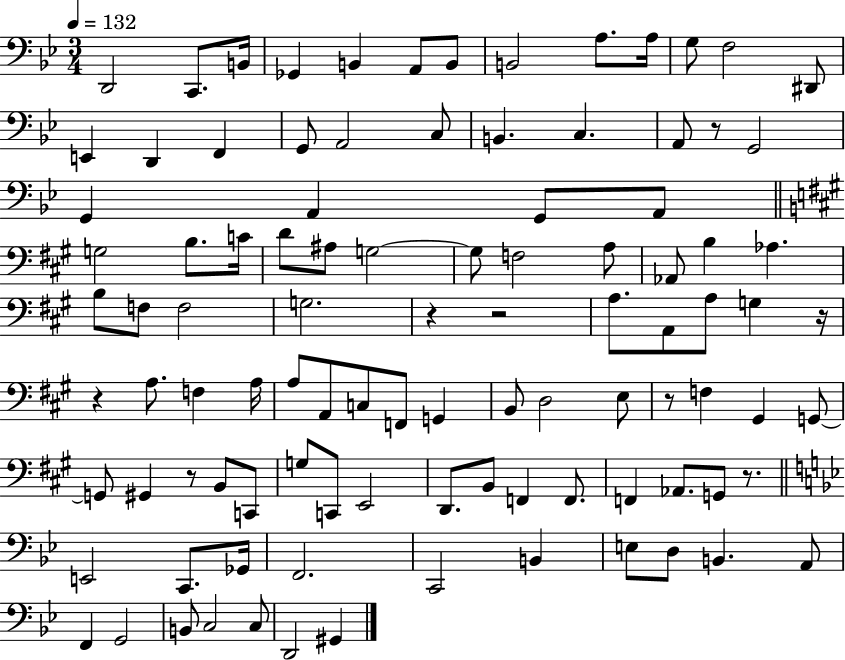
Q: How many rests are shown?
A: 8